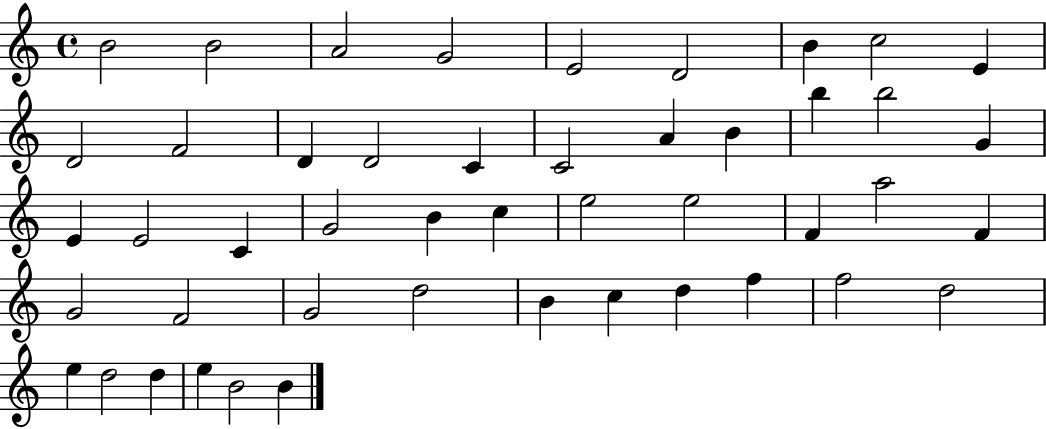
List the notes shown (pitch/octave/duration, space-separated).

B4/h B4/h A4/h G4/h E4/h D4/h B4/q C5/h E4/q D4/h F4/h D4/q D4/h C4/q C4/h A4/q B4/q B5/q B5/h G4/q E4/q E4/h C4/q G4/h B4/q C5/q E5/h E5/h F4/q A5/h F4/q G4/h F4/h G4/h D5/h B4/q C5/q D5/q F5/q F5/h D5/h E5/q D5/h D5/q E5/q B4/h B4/q